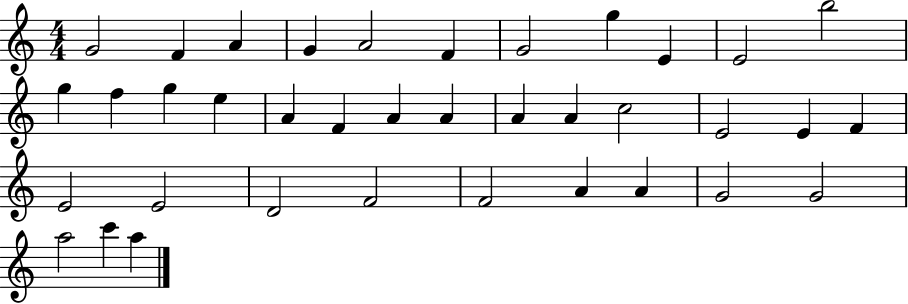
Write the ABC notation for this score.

X:1
T:
M:4/4
L:1/8
K:C
G4 F2 A2 | G2 A4 F2 | G4 g2 E2 | E4 b4 |
g2 f2 g2 e2 | A2 F2 A2 A2 | A2 A2 c4 | E4 E2 F2 |
E4 E4 | D4 F4 | F4 A2 A2 | G4 G4 |
a4 c'2 a2 |]